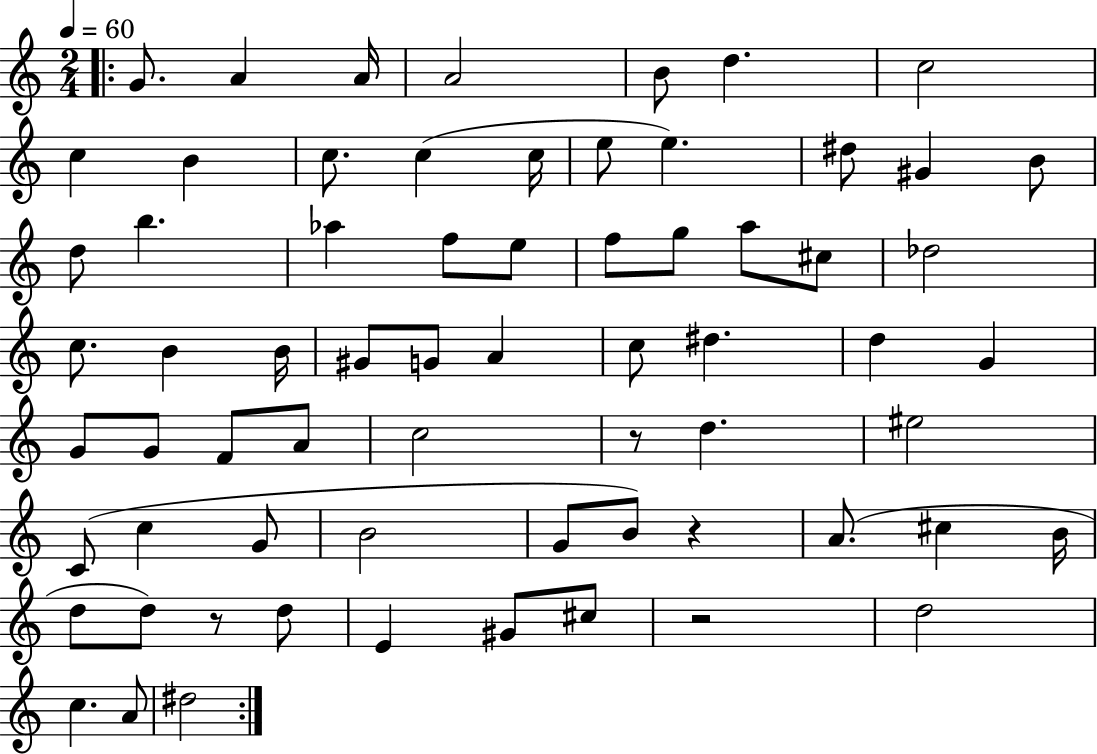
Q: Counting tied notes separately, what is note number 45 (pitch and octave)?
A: C4